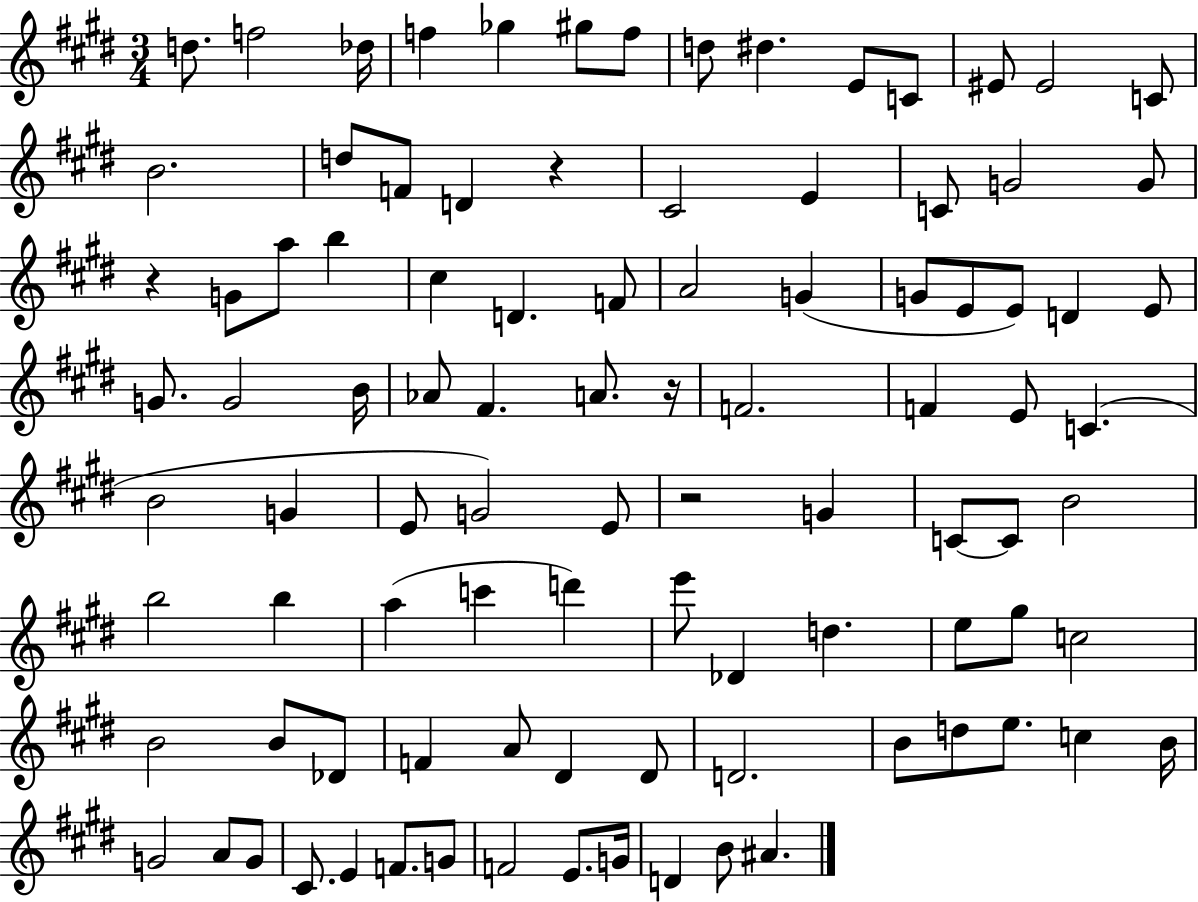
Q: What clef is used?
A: treble